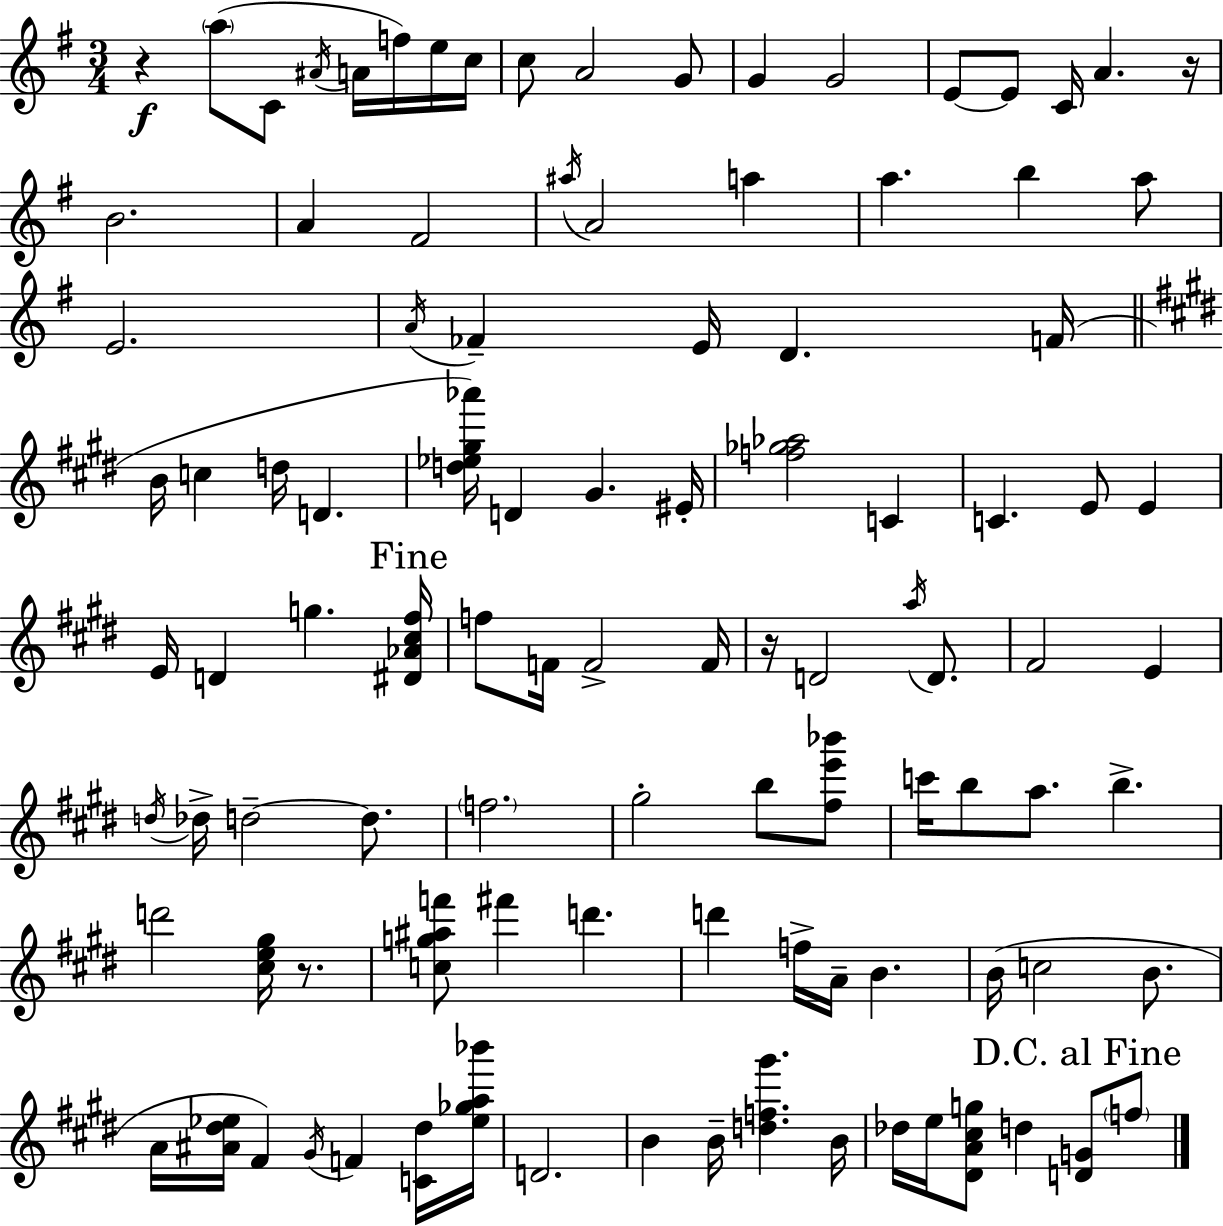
R/q A5/e C4/e {A#4/s} A4/s F5/s E5/s C5/s C5/e A4/h G4/e G4/q G4/h E4/e E4/e C4/s A4/q. R/s B4/h. A4/q F#4/h {A#5/s} A4/h A5/q A5/q. B5/q A5/e E4/h. {A4/s} Fb4/q E4/s D4/q. F4/s B4/s C5/q D5/s D4/q. [D5,Eb5,G#5,Ab6]/s D4/q G#4/q. E#4/s [F5,Gb5,Ab5]/h C4/q C4/q. E4/e E4/q E4/s D4/q G5/q. [D#4,Ab4,C#5,F#5]/s F5/e F4/s F4/h F4/s R/s D4/h {A5/s} D4/e. F#4/h E4/q {D5/s} Db5/s D5/h D5/e. F5/h. G#5/h B5/e [F#5,E6,Bb6]/e C6/s B5/e A5/e. B5/q. D6/h [C#5,E5,G#5]/s R/e. [C5,G5,A#5,F6]/e F#6/q D6/q. D6/q F5/s A4/s B4/q. B4/s C5/h B4/e. A4/s [A#4,D#5,Eb5]/s F#4/q {G#4/s} F4/q [C4,D#5]/s [Eb5,Gb5,A5,Bb6]/s D4/h. B4/q B4/s [D5,F5,G#6]/q. B4/s Db5/s E5/s [D#4,A4,C#5,G5]/e D5/q [D4,G4]/e F5/e